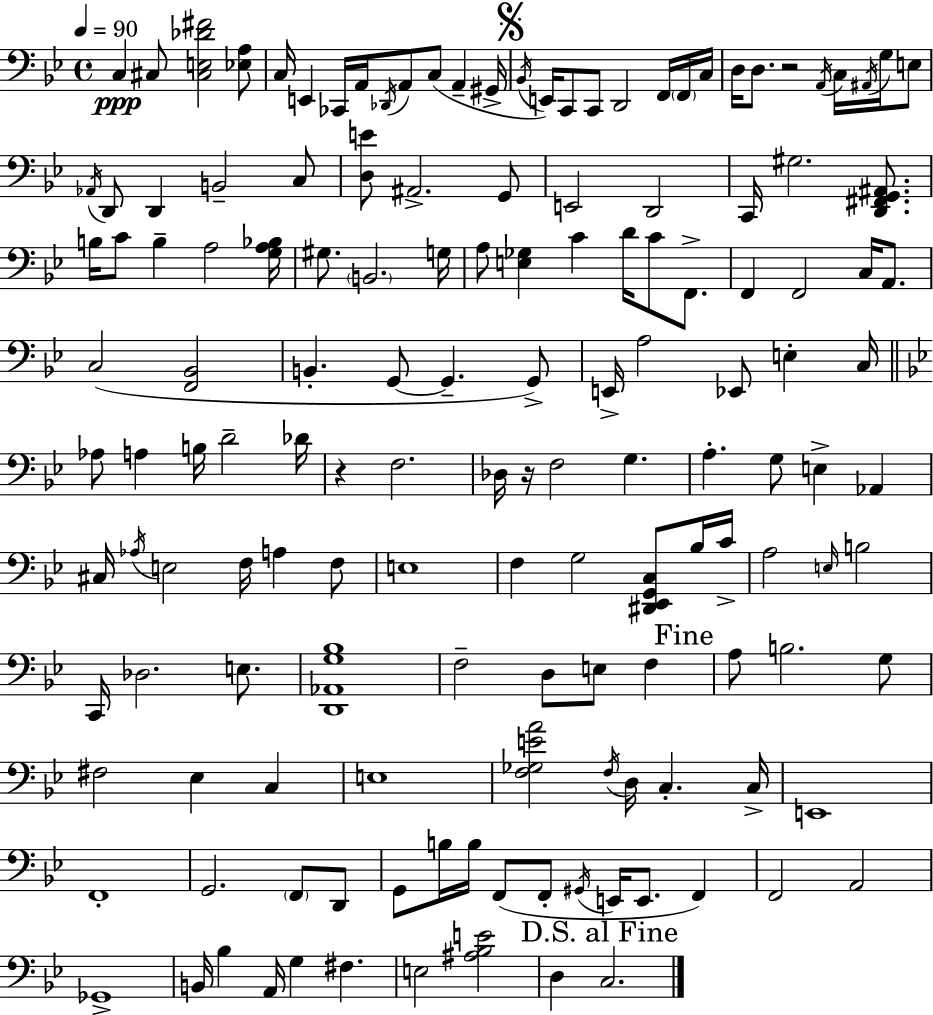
X:1
T:
M:C
L:1/8
Q:1/4=90
K:Bb clef=bass
!ppp!C,2 ^C, [^C,=E,_D^F]4 [_E,A,] | C,/2 =E,,2 _C,,/2 A,,/2 {/_D,,/2} A,, (=C, !tenuto!A,,2 !accent!^G,,/2 !segno!| {/B,,/2} =E,,/2) C,, C,, D,,4 F,,/2 F,,/2 C,/2 | D,/2 D,3/2 z4 {/A,,/2} C,/2 {/^A,,/2} G,/2 =E, |
{/_A,,/2} D,, D,,2 !tenuto!=B,,4 C, | [D,=E] !accent!^A,,6 G,, | =E,,4 D,,4 | C,,/2 ^G,6 [D,,^F,,=G,,^A,,]3/2 |
=B,/2 C !tenuto!=B,2 A,4 [G,A,_B,]/2 | ^G,3/2 =B,,6 =G,/2 | A, [=E,_G,]2 C2 D/2 C !accent!F,,3/2 | F,,2 F,,4 C,/2 A,,3/2 |
(C,4 [F,,B,,]4 | .=B,,3 G,,- !tenuto!G,,3 !accent!G,,) | !accent!=E,,/2 A,4 _E,, .=E,2 C,/2 ||
K:Bb clef=bass
_A, =A,2 =B,/2 !tenuto!D4 _D/2 | z2 F,6 | _D,/2 z/2 F,4 G,3 | .A,3 G, !accent!=E,2 _A,,2 |
^C,/2 {/_A,/2} =E,4 F,/2 =A,2 F, | =E,8 | F,2 G,4 [^D,,E,,G,,C,] B,/2 !accent!C/2 | A,4 {=E,/2} =B,4 |
C,,/2 _D,6 =E,3/2 | [D,,_A,,G,B,]8 | !tenuto!F,4 D, =E, F,2 "^Fine"| A, =B,6 G, |
^F,4 E,2 C,2 | =E,8 | [F,_G,=EA]4 {/F,/2} D,/2 .C,3 !accent!C,/2 | =E,,8 |
.F,,8 | G,,6 F,, D,, | G,, =B,/2 =B,/2 (F,, .F,, {/^G,,/2} =E,,/2 =E,,3/2 F,,2) | F,,4 A,,4 |
!accent!_G,,8 | =B,,/2 _B,2 A,,/2 G,2 ^F,3 | =E,4 [^A,B,=E]4 | D,2 C,6 "^D.S. al Fine"|]